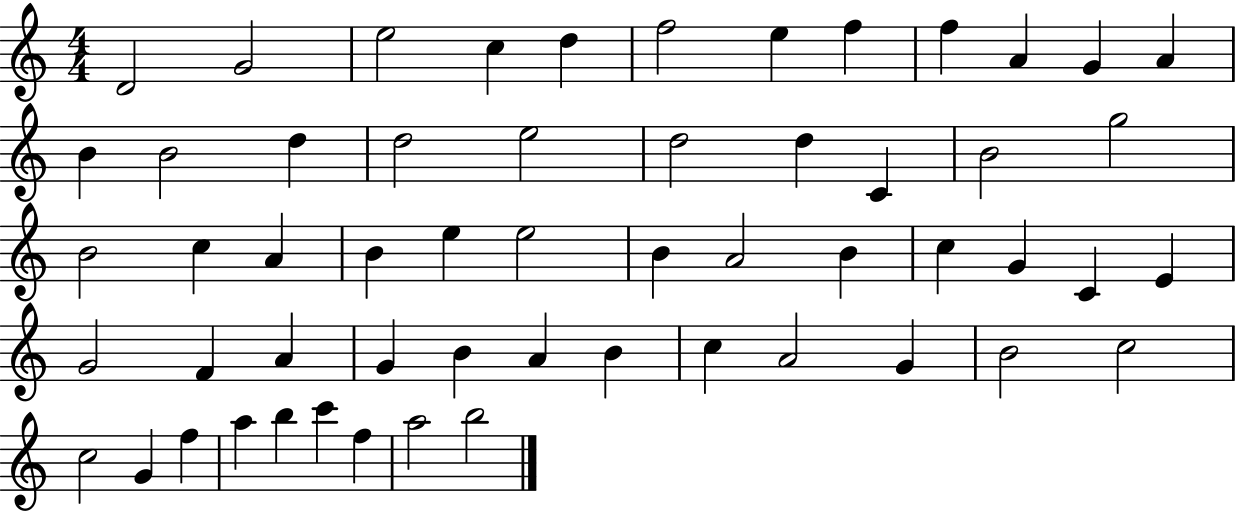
{
  \clef treble
  \numericTimeSignature
  \time 4/4
  \key c \major
  d'2 g'2 | e''2 c''4 d''4 | f''2 e''4 f''4 | f''4 a'4 g'4 a'4 | \break b'4 b'2 d''4 | d''2 e''2 | d''2 d''4 c'4 | b'2 g''2 | \break b'2 c''4 a'4 | b'4 e''4 e''2 | b'4 a'2 b'4 | c''4 g'4 c'4 e'4 | \break g'2 f'4 a'4 | g'4 b'4 a'4 b'4 | c''4 a'2 g'4 | b'2 c''2 | \break c''2 g'4 f''4 | a''4 b''4 c'''4 f''4 | a''2 b''2 | \bar "|."
}